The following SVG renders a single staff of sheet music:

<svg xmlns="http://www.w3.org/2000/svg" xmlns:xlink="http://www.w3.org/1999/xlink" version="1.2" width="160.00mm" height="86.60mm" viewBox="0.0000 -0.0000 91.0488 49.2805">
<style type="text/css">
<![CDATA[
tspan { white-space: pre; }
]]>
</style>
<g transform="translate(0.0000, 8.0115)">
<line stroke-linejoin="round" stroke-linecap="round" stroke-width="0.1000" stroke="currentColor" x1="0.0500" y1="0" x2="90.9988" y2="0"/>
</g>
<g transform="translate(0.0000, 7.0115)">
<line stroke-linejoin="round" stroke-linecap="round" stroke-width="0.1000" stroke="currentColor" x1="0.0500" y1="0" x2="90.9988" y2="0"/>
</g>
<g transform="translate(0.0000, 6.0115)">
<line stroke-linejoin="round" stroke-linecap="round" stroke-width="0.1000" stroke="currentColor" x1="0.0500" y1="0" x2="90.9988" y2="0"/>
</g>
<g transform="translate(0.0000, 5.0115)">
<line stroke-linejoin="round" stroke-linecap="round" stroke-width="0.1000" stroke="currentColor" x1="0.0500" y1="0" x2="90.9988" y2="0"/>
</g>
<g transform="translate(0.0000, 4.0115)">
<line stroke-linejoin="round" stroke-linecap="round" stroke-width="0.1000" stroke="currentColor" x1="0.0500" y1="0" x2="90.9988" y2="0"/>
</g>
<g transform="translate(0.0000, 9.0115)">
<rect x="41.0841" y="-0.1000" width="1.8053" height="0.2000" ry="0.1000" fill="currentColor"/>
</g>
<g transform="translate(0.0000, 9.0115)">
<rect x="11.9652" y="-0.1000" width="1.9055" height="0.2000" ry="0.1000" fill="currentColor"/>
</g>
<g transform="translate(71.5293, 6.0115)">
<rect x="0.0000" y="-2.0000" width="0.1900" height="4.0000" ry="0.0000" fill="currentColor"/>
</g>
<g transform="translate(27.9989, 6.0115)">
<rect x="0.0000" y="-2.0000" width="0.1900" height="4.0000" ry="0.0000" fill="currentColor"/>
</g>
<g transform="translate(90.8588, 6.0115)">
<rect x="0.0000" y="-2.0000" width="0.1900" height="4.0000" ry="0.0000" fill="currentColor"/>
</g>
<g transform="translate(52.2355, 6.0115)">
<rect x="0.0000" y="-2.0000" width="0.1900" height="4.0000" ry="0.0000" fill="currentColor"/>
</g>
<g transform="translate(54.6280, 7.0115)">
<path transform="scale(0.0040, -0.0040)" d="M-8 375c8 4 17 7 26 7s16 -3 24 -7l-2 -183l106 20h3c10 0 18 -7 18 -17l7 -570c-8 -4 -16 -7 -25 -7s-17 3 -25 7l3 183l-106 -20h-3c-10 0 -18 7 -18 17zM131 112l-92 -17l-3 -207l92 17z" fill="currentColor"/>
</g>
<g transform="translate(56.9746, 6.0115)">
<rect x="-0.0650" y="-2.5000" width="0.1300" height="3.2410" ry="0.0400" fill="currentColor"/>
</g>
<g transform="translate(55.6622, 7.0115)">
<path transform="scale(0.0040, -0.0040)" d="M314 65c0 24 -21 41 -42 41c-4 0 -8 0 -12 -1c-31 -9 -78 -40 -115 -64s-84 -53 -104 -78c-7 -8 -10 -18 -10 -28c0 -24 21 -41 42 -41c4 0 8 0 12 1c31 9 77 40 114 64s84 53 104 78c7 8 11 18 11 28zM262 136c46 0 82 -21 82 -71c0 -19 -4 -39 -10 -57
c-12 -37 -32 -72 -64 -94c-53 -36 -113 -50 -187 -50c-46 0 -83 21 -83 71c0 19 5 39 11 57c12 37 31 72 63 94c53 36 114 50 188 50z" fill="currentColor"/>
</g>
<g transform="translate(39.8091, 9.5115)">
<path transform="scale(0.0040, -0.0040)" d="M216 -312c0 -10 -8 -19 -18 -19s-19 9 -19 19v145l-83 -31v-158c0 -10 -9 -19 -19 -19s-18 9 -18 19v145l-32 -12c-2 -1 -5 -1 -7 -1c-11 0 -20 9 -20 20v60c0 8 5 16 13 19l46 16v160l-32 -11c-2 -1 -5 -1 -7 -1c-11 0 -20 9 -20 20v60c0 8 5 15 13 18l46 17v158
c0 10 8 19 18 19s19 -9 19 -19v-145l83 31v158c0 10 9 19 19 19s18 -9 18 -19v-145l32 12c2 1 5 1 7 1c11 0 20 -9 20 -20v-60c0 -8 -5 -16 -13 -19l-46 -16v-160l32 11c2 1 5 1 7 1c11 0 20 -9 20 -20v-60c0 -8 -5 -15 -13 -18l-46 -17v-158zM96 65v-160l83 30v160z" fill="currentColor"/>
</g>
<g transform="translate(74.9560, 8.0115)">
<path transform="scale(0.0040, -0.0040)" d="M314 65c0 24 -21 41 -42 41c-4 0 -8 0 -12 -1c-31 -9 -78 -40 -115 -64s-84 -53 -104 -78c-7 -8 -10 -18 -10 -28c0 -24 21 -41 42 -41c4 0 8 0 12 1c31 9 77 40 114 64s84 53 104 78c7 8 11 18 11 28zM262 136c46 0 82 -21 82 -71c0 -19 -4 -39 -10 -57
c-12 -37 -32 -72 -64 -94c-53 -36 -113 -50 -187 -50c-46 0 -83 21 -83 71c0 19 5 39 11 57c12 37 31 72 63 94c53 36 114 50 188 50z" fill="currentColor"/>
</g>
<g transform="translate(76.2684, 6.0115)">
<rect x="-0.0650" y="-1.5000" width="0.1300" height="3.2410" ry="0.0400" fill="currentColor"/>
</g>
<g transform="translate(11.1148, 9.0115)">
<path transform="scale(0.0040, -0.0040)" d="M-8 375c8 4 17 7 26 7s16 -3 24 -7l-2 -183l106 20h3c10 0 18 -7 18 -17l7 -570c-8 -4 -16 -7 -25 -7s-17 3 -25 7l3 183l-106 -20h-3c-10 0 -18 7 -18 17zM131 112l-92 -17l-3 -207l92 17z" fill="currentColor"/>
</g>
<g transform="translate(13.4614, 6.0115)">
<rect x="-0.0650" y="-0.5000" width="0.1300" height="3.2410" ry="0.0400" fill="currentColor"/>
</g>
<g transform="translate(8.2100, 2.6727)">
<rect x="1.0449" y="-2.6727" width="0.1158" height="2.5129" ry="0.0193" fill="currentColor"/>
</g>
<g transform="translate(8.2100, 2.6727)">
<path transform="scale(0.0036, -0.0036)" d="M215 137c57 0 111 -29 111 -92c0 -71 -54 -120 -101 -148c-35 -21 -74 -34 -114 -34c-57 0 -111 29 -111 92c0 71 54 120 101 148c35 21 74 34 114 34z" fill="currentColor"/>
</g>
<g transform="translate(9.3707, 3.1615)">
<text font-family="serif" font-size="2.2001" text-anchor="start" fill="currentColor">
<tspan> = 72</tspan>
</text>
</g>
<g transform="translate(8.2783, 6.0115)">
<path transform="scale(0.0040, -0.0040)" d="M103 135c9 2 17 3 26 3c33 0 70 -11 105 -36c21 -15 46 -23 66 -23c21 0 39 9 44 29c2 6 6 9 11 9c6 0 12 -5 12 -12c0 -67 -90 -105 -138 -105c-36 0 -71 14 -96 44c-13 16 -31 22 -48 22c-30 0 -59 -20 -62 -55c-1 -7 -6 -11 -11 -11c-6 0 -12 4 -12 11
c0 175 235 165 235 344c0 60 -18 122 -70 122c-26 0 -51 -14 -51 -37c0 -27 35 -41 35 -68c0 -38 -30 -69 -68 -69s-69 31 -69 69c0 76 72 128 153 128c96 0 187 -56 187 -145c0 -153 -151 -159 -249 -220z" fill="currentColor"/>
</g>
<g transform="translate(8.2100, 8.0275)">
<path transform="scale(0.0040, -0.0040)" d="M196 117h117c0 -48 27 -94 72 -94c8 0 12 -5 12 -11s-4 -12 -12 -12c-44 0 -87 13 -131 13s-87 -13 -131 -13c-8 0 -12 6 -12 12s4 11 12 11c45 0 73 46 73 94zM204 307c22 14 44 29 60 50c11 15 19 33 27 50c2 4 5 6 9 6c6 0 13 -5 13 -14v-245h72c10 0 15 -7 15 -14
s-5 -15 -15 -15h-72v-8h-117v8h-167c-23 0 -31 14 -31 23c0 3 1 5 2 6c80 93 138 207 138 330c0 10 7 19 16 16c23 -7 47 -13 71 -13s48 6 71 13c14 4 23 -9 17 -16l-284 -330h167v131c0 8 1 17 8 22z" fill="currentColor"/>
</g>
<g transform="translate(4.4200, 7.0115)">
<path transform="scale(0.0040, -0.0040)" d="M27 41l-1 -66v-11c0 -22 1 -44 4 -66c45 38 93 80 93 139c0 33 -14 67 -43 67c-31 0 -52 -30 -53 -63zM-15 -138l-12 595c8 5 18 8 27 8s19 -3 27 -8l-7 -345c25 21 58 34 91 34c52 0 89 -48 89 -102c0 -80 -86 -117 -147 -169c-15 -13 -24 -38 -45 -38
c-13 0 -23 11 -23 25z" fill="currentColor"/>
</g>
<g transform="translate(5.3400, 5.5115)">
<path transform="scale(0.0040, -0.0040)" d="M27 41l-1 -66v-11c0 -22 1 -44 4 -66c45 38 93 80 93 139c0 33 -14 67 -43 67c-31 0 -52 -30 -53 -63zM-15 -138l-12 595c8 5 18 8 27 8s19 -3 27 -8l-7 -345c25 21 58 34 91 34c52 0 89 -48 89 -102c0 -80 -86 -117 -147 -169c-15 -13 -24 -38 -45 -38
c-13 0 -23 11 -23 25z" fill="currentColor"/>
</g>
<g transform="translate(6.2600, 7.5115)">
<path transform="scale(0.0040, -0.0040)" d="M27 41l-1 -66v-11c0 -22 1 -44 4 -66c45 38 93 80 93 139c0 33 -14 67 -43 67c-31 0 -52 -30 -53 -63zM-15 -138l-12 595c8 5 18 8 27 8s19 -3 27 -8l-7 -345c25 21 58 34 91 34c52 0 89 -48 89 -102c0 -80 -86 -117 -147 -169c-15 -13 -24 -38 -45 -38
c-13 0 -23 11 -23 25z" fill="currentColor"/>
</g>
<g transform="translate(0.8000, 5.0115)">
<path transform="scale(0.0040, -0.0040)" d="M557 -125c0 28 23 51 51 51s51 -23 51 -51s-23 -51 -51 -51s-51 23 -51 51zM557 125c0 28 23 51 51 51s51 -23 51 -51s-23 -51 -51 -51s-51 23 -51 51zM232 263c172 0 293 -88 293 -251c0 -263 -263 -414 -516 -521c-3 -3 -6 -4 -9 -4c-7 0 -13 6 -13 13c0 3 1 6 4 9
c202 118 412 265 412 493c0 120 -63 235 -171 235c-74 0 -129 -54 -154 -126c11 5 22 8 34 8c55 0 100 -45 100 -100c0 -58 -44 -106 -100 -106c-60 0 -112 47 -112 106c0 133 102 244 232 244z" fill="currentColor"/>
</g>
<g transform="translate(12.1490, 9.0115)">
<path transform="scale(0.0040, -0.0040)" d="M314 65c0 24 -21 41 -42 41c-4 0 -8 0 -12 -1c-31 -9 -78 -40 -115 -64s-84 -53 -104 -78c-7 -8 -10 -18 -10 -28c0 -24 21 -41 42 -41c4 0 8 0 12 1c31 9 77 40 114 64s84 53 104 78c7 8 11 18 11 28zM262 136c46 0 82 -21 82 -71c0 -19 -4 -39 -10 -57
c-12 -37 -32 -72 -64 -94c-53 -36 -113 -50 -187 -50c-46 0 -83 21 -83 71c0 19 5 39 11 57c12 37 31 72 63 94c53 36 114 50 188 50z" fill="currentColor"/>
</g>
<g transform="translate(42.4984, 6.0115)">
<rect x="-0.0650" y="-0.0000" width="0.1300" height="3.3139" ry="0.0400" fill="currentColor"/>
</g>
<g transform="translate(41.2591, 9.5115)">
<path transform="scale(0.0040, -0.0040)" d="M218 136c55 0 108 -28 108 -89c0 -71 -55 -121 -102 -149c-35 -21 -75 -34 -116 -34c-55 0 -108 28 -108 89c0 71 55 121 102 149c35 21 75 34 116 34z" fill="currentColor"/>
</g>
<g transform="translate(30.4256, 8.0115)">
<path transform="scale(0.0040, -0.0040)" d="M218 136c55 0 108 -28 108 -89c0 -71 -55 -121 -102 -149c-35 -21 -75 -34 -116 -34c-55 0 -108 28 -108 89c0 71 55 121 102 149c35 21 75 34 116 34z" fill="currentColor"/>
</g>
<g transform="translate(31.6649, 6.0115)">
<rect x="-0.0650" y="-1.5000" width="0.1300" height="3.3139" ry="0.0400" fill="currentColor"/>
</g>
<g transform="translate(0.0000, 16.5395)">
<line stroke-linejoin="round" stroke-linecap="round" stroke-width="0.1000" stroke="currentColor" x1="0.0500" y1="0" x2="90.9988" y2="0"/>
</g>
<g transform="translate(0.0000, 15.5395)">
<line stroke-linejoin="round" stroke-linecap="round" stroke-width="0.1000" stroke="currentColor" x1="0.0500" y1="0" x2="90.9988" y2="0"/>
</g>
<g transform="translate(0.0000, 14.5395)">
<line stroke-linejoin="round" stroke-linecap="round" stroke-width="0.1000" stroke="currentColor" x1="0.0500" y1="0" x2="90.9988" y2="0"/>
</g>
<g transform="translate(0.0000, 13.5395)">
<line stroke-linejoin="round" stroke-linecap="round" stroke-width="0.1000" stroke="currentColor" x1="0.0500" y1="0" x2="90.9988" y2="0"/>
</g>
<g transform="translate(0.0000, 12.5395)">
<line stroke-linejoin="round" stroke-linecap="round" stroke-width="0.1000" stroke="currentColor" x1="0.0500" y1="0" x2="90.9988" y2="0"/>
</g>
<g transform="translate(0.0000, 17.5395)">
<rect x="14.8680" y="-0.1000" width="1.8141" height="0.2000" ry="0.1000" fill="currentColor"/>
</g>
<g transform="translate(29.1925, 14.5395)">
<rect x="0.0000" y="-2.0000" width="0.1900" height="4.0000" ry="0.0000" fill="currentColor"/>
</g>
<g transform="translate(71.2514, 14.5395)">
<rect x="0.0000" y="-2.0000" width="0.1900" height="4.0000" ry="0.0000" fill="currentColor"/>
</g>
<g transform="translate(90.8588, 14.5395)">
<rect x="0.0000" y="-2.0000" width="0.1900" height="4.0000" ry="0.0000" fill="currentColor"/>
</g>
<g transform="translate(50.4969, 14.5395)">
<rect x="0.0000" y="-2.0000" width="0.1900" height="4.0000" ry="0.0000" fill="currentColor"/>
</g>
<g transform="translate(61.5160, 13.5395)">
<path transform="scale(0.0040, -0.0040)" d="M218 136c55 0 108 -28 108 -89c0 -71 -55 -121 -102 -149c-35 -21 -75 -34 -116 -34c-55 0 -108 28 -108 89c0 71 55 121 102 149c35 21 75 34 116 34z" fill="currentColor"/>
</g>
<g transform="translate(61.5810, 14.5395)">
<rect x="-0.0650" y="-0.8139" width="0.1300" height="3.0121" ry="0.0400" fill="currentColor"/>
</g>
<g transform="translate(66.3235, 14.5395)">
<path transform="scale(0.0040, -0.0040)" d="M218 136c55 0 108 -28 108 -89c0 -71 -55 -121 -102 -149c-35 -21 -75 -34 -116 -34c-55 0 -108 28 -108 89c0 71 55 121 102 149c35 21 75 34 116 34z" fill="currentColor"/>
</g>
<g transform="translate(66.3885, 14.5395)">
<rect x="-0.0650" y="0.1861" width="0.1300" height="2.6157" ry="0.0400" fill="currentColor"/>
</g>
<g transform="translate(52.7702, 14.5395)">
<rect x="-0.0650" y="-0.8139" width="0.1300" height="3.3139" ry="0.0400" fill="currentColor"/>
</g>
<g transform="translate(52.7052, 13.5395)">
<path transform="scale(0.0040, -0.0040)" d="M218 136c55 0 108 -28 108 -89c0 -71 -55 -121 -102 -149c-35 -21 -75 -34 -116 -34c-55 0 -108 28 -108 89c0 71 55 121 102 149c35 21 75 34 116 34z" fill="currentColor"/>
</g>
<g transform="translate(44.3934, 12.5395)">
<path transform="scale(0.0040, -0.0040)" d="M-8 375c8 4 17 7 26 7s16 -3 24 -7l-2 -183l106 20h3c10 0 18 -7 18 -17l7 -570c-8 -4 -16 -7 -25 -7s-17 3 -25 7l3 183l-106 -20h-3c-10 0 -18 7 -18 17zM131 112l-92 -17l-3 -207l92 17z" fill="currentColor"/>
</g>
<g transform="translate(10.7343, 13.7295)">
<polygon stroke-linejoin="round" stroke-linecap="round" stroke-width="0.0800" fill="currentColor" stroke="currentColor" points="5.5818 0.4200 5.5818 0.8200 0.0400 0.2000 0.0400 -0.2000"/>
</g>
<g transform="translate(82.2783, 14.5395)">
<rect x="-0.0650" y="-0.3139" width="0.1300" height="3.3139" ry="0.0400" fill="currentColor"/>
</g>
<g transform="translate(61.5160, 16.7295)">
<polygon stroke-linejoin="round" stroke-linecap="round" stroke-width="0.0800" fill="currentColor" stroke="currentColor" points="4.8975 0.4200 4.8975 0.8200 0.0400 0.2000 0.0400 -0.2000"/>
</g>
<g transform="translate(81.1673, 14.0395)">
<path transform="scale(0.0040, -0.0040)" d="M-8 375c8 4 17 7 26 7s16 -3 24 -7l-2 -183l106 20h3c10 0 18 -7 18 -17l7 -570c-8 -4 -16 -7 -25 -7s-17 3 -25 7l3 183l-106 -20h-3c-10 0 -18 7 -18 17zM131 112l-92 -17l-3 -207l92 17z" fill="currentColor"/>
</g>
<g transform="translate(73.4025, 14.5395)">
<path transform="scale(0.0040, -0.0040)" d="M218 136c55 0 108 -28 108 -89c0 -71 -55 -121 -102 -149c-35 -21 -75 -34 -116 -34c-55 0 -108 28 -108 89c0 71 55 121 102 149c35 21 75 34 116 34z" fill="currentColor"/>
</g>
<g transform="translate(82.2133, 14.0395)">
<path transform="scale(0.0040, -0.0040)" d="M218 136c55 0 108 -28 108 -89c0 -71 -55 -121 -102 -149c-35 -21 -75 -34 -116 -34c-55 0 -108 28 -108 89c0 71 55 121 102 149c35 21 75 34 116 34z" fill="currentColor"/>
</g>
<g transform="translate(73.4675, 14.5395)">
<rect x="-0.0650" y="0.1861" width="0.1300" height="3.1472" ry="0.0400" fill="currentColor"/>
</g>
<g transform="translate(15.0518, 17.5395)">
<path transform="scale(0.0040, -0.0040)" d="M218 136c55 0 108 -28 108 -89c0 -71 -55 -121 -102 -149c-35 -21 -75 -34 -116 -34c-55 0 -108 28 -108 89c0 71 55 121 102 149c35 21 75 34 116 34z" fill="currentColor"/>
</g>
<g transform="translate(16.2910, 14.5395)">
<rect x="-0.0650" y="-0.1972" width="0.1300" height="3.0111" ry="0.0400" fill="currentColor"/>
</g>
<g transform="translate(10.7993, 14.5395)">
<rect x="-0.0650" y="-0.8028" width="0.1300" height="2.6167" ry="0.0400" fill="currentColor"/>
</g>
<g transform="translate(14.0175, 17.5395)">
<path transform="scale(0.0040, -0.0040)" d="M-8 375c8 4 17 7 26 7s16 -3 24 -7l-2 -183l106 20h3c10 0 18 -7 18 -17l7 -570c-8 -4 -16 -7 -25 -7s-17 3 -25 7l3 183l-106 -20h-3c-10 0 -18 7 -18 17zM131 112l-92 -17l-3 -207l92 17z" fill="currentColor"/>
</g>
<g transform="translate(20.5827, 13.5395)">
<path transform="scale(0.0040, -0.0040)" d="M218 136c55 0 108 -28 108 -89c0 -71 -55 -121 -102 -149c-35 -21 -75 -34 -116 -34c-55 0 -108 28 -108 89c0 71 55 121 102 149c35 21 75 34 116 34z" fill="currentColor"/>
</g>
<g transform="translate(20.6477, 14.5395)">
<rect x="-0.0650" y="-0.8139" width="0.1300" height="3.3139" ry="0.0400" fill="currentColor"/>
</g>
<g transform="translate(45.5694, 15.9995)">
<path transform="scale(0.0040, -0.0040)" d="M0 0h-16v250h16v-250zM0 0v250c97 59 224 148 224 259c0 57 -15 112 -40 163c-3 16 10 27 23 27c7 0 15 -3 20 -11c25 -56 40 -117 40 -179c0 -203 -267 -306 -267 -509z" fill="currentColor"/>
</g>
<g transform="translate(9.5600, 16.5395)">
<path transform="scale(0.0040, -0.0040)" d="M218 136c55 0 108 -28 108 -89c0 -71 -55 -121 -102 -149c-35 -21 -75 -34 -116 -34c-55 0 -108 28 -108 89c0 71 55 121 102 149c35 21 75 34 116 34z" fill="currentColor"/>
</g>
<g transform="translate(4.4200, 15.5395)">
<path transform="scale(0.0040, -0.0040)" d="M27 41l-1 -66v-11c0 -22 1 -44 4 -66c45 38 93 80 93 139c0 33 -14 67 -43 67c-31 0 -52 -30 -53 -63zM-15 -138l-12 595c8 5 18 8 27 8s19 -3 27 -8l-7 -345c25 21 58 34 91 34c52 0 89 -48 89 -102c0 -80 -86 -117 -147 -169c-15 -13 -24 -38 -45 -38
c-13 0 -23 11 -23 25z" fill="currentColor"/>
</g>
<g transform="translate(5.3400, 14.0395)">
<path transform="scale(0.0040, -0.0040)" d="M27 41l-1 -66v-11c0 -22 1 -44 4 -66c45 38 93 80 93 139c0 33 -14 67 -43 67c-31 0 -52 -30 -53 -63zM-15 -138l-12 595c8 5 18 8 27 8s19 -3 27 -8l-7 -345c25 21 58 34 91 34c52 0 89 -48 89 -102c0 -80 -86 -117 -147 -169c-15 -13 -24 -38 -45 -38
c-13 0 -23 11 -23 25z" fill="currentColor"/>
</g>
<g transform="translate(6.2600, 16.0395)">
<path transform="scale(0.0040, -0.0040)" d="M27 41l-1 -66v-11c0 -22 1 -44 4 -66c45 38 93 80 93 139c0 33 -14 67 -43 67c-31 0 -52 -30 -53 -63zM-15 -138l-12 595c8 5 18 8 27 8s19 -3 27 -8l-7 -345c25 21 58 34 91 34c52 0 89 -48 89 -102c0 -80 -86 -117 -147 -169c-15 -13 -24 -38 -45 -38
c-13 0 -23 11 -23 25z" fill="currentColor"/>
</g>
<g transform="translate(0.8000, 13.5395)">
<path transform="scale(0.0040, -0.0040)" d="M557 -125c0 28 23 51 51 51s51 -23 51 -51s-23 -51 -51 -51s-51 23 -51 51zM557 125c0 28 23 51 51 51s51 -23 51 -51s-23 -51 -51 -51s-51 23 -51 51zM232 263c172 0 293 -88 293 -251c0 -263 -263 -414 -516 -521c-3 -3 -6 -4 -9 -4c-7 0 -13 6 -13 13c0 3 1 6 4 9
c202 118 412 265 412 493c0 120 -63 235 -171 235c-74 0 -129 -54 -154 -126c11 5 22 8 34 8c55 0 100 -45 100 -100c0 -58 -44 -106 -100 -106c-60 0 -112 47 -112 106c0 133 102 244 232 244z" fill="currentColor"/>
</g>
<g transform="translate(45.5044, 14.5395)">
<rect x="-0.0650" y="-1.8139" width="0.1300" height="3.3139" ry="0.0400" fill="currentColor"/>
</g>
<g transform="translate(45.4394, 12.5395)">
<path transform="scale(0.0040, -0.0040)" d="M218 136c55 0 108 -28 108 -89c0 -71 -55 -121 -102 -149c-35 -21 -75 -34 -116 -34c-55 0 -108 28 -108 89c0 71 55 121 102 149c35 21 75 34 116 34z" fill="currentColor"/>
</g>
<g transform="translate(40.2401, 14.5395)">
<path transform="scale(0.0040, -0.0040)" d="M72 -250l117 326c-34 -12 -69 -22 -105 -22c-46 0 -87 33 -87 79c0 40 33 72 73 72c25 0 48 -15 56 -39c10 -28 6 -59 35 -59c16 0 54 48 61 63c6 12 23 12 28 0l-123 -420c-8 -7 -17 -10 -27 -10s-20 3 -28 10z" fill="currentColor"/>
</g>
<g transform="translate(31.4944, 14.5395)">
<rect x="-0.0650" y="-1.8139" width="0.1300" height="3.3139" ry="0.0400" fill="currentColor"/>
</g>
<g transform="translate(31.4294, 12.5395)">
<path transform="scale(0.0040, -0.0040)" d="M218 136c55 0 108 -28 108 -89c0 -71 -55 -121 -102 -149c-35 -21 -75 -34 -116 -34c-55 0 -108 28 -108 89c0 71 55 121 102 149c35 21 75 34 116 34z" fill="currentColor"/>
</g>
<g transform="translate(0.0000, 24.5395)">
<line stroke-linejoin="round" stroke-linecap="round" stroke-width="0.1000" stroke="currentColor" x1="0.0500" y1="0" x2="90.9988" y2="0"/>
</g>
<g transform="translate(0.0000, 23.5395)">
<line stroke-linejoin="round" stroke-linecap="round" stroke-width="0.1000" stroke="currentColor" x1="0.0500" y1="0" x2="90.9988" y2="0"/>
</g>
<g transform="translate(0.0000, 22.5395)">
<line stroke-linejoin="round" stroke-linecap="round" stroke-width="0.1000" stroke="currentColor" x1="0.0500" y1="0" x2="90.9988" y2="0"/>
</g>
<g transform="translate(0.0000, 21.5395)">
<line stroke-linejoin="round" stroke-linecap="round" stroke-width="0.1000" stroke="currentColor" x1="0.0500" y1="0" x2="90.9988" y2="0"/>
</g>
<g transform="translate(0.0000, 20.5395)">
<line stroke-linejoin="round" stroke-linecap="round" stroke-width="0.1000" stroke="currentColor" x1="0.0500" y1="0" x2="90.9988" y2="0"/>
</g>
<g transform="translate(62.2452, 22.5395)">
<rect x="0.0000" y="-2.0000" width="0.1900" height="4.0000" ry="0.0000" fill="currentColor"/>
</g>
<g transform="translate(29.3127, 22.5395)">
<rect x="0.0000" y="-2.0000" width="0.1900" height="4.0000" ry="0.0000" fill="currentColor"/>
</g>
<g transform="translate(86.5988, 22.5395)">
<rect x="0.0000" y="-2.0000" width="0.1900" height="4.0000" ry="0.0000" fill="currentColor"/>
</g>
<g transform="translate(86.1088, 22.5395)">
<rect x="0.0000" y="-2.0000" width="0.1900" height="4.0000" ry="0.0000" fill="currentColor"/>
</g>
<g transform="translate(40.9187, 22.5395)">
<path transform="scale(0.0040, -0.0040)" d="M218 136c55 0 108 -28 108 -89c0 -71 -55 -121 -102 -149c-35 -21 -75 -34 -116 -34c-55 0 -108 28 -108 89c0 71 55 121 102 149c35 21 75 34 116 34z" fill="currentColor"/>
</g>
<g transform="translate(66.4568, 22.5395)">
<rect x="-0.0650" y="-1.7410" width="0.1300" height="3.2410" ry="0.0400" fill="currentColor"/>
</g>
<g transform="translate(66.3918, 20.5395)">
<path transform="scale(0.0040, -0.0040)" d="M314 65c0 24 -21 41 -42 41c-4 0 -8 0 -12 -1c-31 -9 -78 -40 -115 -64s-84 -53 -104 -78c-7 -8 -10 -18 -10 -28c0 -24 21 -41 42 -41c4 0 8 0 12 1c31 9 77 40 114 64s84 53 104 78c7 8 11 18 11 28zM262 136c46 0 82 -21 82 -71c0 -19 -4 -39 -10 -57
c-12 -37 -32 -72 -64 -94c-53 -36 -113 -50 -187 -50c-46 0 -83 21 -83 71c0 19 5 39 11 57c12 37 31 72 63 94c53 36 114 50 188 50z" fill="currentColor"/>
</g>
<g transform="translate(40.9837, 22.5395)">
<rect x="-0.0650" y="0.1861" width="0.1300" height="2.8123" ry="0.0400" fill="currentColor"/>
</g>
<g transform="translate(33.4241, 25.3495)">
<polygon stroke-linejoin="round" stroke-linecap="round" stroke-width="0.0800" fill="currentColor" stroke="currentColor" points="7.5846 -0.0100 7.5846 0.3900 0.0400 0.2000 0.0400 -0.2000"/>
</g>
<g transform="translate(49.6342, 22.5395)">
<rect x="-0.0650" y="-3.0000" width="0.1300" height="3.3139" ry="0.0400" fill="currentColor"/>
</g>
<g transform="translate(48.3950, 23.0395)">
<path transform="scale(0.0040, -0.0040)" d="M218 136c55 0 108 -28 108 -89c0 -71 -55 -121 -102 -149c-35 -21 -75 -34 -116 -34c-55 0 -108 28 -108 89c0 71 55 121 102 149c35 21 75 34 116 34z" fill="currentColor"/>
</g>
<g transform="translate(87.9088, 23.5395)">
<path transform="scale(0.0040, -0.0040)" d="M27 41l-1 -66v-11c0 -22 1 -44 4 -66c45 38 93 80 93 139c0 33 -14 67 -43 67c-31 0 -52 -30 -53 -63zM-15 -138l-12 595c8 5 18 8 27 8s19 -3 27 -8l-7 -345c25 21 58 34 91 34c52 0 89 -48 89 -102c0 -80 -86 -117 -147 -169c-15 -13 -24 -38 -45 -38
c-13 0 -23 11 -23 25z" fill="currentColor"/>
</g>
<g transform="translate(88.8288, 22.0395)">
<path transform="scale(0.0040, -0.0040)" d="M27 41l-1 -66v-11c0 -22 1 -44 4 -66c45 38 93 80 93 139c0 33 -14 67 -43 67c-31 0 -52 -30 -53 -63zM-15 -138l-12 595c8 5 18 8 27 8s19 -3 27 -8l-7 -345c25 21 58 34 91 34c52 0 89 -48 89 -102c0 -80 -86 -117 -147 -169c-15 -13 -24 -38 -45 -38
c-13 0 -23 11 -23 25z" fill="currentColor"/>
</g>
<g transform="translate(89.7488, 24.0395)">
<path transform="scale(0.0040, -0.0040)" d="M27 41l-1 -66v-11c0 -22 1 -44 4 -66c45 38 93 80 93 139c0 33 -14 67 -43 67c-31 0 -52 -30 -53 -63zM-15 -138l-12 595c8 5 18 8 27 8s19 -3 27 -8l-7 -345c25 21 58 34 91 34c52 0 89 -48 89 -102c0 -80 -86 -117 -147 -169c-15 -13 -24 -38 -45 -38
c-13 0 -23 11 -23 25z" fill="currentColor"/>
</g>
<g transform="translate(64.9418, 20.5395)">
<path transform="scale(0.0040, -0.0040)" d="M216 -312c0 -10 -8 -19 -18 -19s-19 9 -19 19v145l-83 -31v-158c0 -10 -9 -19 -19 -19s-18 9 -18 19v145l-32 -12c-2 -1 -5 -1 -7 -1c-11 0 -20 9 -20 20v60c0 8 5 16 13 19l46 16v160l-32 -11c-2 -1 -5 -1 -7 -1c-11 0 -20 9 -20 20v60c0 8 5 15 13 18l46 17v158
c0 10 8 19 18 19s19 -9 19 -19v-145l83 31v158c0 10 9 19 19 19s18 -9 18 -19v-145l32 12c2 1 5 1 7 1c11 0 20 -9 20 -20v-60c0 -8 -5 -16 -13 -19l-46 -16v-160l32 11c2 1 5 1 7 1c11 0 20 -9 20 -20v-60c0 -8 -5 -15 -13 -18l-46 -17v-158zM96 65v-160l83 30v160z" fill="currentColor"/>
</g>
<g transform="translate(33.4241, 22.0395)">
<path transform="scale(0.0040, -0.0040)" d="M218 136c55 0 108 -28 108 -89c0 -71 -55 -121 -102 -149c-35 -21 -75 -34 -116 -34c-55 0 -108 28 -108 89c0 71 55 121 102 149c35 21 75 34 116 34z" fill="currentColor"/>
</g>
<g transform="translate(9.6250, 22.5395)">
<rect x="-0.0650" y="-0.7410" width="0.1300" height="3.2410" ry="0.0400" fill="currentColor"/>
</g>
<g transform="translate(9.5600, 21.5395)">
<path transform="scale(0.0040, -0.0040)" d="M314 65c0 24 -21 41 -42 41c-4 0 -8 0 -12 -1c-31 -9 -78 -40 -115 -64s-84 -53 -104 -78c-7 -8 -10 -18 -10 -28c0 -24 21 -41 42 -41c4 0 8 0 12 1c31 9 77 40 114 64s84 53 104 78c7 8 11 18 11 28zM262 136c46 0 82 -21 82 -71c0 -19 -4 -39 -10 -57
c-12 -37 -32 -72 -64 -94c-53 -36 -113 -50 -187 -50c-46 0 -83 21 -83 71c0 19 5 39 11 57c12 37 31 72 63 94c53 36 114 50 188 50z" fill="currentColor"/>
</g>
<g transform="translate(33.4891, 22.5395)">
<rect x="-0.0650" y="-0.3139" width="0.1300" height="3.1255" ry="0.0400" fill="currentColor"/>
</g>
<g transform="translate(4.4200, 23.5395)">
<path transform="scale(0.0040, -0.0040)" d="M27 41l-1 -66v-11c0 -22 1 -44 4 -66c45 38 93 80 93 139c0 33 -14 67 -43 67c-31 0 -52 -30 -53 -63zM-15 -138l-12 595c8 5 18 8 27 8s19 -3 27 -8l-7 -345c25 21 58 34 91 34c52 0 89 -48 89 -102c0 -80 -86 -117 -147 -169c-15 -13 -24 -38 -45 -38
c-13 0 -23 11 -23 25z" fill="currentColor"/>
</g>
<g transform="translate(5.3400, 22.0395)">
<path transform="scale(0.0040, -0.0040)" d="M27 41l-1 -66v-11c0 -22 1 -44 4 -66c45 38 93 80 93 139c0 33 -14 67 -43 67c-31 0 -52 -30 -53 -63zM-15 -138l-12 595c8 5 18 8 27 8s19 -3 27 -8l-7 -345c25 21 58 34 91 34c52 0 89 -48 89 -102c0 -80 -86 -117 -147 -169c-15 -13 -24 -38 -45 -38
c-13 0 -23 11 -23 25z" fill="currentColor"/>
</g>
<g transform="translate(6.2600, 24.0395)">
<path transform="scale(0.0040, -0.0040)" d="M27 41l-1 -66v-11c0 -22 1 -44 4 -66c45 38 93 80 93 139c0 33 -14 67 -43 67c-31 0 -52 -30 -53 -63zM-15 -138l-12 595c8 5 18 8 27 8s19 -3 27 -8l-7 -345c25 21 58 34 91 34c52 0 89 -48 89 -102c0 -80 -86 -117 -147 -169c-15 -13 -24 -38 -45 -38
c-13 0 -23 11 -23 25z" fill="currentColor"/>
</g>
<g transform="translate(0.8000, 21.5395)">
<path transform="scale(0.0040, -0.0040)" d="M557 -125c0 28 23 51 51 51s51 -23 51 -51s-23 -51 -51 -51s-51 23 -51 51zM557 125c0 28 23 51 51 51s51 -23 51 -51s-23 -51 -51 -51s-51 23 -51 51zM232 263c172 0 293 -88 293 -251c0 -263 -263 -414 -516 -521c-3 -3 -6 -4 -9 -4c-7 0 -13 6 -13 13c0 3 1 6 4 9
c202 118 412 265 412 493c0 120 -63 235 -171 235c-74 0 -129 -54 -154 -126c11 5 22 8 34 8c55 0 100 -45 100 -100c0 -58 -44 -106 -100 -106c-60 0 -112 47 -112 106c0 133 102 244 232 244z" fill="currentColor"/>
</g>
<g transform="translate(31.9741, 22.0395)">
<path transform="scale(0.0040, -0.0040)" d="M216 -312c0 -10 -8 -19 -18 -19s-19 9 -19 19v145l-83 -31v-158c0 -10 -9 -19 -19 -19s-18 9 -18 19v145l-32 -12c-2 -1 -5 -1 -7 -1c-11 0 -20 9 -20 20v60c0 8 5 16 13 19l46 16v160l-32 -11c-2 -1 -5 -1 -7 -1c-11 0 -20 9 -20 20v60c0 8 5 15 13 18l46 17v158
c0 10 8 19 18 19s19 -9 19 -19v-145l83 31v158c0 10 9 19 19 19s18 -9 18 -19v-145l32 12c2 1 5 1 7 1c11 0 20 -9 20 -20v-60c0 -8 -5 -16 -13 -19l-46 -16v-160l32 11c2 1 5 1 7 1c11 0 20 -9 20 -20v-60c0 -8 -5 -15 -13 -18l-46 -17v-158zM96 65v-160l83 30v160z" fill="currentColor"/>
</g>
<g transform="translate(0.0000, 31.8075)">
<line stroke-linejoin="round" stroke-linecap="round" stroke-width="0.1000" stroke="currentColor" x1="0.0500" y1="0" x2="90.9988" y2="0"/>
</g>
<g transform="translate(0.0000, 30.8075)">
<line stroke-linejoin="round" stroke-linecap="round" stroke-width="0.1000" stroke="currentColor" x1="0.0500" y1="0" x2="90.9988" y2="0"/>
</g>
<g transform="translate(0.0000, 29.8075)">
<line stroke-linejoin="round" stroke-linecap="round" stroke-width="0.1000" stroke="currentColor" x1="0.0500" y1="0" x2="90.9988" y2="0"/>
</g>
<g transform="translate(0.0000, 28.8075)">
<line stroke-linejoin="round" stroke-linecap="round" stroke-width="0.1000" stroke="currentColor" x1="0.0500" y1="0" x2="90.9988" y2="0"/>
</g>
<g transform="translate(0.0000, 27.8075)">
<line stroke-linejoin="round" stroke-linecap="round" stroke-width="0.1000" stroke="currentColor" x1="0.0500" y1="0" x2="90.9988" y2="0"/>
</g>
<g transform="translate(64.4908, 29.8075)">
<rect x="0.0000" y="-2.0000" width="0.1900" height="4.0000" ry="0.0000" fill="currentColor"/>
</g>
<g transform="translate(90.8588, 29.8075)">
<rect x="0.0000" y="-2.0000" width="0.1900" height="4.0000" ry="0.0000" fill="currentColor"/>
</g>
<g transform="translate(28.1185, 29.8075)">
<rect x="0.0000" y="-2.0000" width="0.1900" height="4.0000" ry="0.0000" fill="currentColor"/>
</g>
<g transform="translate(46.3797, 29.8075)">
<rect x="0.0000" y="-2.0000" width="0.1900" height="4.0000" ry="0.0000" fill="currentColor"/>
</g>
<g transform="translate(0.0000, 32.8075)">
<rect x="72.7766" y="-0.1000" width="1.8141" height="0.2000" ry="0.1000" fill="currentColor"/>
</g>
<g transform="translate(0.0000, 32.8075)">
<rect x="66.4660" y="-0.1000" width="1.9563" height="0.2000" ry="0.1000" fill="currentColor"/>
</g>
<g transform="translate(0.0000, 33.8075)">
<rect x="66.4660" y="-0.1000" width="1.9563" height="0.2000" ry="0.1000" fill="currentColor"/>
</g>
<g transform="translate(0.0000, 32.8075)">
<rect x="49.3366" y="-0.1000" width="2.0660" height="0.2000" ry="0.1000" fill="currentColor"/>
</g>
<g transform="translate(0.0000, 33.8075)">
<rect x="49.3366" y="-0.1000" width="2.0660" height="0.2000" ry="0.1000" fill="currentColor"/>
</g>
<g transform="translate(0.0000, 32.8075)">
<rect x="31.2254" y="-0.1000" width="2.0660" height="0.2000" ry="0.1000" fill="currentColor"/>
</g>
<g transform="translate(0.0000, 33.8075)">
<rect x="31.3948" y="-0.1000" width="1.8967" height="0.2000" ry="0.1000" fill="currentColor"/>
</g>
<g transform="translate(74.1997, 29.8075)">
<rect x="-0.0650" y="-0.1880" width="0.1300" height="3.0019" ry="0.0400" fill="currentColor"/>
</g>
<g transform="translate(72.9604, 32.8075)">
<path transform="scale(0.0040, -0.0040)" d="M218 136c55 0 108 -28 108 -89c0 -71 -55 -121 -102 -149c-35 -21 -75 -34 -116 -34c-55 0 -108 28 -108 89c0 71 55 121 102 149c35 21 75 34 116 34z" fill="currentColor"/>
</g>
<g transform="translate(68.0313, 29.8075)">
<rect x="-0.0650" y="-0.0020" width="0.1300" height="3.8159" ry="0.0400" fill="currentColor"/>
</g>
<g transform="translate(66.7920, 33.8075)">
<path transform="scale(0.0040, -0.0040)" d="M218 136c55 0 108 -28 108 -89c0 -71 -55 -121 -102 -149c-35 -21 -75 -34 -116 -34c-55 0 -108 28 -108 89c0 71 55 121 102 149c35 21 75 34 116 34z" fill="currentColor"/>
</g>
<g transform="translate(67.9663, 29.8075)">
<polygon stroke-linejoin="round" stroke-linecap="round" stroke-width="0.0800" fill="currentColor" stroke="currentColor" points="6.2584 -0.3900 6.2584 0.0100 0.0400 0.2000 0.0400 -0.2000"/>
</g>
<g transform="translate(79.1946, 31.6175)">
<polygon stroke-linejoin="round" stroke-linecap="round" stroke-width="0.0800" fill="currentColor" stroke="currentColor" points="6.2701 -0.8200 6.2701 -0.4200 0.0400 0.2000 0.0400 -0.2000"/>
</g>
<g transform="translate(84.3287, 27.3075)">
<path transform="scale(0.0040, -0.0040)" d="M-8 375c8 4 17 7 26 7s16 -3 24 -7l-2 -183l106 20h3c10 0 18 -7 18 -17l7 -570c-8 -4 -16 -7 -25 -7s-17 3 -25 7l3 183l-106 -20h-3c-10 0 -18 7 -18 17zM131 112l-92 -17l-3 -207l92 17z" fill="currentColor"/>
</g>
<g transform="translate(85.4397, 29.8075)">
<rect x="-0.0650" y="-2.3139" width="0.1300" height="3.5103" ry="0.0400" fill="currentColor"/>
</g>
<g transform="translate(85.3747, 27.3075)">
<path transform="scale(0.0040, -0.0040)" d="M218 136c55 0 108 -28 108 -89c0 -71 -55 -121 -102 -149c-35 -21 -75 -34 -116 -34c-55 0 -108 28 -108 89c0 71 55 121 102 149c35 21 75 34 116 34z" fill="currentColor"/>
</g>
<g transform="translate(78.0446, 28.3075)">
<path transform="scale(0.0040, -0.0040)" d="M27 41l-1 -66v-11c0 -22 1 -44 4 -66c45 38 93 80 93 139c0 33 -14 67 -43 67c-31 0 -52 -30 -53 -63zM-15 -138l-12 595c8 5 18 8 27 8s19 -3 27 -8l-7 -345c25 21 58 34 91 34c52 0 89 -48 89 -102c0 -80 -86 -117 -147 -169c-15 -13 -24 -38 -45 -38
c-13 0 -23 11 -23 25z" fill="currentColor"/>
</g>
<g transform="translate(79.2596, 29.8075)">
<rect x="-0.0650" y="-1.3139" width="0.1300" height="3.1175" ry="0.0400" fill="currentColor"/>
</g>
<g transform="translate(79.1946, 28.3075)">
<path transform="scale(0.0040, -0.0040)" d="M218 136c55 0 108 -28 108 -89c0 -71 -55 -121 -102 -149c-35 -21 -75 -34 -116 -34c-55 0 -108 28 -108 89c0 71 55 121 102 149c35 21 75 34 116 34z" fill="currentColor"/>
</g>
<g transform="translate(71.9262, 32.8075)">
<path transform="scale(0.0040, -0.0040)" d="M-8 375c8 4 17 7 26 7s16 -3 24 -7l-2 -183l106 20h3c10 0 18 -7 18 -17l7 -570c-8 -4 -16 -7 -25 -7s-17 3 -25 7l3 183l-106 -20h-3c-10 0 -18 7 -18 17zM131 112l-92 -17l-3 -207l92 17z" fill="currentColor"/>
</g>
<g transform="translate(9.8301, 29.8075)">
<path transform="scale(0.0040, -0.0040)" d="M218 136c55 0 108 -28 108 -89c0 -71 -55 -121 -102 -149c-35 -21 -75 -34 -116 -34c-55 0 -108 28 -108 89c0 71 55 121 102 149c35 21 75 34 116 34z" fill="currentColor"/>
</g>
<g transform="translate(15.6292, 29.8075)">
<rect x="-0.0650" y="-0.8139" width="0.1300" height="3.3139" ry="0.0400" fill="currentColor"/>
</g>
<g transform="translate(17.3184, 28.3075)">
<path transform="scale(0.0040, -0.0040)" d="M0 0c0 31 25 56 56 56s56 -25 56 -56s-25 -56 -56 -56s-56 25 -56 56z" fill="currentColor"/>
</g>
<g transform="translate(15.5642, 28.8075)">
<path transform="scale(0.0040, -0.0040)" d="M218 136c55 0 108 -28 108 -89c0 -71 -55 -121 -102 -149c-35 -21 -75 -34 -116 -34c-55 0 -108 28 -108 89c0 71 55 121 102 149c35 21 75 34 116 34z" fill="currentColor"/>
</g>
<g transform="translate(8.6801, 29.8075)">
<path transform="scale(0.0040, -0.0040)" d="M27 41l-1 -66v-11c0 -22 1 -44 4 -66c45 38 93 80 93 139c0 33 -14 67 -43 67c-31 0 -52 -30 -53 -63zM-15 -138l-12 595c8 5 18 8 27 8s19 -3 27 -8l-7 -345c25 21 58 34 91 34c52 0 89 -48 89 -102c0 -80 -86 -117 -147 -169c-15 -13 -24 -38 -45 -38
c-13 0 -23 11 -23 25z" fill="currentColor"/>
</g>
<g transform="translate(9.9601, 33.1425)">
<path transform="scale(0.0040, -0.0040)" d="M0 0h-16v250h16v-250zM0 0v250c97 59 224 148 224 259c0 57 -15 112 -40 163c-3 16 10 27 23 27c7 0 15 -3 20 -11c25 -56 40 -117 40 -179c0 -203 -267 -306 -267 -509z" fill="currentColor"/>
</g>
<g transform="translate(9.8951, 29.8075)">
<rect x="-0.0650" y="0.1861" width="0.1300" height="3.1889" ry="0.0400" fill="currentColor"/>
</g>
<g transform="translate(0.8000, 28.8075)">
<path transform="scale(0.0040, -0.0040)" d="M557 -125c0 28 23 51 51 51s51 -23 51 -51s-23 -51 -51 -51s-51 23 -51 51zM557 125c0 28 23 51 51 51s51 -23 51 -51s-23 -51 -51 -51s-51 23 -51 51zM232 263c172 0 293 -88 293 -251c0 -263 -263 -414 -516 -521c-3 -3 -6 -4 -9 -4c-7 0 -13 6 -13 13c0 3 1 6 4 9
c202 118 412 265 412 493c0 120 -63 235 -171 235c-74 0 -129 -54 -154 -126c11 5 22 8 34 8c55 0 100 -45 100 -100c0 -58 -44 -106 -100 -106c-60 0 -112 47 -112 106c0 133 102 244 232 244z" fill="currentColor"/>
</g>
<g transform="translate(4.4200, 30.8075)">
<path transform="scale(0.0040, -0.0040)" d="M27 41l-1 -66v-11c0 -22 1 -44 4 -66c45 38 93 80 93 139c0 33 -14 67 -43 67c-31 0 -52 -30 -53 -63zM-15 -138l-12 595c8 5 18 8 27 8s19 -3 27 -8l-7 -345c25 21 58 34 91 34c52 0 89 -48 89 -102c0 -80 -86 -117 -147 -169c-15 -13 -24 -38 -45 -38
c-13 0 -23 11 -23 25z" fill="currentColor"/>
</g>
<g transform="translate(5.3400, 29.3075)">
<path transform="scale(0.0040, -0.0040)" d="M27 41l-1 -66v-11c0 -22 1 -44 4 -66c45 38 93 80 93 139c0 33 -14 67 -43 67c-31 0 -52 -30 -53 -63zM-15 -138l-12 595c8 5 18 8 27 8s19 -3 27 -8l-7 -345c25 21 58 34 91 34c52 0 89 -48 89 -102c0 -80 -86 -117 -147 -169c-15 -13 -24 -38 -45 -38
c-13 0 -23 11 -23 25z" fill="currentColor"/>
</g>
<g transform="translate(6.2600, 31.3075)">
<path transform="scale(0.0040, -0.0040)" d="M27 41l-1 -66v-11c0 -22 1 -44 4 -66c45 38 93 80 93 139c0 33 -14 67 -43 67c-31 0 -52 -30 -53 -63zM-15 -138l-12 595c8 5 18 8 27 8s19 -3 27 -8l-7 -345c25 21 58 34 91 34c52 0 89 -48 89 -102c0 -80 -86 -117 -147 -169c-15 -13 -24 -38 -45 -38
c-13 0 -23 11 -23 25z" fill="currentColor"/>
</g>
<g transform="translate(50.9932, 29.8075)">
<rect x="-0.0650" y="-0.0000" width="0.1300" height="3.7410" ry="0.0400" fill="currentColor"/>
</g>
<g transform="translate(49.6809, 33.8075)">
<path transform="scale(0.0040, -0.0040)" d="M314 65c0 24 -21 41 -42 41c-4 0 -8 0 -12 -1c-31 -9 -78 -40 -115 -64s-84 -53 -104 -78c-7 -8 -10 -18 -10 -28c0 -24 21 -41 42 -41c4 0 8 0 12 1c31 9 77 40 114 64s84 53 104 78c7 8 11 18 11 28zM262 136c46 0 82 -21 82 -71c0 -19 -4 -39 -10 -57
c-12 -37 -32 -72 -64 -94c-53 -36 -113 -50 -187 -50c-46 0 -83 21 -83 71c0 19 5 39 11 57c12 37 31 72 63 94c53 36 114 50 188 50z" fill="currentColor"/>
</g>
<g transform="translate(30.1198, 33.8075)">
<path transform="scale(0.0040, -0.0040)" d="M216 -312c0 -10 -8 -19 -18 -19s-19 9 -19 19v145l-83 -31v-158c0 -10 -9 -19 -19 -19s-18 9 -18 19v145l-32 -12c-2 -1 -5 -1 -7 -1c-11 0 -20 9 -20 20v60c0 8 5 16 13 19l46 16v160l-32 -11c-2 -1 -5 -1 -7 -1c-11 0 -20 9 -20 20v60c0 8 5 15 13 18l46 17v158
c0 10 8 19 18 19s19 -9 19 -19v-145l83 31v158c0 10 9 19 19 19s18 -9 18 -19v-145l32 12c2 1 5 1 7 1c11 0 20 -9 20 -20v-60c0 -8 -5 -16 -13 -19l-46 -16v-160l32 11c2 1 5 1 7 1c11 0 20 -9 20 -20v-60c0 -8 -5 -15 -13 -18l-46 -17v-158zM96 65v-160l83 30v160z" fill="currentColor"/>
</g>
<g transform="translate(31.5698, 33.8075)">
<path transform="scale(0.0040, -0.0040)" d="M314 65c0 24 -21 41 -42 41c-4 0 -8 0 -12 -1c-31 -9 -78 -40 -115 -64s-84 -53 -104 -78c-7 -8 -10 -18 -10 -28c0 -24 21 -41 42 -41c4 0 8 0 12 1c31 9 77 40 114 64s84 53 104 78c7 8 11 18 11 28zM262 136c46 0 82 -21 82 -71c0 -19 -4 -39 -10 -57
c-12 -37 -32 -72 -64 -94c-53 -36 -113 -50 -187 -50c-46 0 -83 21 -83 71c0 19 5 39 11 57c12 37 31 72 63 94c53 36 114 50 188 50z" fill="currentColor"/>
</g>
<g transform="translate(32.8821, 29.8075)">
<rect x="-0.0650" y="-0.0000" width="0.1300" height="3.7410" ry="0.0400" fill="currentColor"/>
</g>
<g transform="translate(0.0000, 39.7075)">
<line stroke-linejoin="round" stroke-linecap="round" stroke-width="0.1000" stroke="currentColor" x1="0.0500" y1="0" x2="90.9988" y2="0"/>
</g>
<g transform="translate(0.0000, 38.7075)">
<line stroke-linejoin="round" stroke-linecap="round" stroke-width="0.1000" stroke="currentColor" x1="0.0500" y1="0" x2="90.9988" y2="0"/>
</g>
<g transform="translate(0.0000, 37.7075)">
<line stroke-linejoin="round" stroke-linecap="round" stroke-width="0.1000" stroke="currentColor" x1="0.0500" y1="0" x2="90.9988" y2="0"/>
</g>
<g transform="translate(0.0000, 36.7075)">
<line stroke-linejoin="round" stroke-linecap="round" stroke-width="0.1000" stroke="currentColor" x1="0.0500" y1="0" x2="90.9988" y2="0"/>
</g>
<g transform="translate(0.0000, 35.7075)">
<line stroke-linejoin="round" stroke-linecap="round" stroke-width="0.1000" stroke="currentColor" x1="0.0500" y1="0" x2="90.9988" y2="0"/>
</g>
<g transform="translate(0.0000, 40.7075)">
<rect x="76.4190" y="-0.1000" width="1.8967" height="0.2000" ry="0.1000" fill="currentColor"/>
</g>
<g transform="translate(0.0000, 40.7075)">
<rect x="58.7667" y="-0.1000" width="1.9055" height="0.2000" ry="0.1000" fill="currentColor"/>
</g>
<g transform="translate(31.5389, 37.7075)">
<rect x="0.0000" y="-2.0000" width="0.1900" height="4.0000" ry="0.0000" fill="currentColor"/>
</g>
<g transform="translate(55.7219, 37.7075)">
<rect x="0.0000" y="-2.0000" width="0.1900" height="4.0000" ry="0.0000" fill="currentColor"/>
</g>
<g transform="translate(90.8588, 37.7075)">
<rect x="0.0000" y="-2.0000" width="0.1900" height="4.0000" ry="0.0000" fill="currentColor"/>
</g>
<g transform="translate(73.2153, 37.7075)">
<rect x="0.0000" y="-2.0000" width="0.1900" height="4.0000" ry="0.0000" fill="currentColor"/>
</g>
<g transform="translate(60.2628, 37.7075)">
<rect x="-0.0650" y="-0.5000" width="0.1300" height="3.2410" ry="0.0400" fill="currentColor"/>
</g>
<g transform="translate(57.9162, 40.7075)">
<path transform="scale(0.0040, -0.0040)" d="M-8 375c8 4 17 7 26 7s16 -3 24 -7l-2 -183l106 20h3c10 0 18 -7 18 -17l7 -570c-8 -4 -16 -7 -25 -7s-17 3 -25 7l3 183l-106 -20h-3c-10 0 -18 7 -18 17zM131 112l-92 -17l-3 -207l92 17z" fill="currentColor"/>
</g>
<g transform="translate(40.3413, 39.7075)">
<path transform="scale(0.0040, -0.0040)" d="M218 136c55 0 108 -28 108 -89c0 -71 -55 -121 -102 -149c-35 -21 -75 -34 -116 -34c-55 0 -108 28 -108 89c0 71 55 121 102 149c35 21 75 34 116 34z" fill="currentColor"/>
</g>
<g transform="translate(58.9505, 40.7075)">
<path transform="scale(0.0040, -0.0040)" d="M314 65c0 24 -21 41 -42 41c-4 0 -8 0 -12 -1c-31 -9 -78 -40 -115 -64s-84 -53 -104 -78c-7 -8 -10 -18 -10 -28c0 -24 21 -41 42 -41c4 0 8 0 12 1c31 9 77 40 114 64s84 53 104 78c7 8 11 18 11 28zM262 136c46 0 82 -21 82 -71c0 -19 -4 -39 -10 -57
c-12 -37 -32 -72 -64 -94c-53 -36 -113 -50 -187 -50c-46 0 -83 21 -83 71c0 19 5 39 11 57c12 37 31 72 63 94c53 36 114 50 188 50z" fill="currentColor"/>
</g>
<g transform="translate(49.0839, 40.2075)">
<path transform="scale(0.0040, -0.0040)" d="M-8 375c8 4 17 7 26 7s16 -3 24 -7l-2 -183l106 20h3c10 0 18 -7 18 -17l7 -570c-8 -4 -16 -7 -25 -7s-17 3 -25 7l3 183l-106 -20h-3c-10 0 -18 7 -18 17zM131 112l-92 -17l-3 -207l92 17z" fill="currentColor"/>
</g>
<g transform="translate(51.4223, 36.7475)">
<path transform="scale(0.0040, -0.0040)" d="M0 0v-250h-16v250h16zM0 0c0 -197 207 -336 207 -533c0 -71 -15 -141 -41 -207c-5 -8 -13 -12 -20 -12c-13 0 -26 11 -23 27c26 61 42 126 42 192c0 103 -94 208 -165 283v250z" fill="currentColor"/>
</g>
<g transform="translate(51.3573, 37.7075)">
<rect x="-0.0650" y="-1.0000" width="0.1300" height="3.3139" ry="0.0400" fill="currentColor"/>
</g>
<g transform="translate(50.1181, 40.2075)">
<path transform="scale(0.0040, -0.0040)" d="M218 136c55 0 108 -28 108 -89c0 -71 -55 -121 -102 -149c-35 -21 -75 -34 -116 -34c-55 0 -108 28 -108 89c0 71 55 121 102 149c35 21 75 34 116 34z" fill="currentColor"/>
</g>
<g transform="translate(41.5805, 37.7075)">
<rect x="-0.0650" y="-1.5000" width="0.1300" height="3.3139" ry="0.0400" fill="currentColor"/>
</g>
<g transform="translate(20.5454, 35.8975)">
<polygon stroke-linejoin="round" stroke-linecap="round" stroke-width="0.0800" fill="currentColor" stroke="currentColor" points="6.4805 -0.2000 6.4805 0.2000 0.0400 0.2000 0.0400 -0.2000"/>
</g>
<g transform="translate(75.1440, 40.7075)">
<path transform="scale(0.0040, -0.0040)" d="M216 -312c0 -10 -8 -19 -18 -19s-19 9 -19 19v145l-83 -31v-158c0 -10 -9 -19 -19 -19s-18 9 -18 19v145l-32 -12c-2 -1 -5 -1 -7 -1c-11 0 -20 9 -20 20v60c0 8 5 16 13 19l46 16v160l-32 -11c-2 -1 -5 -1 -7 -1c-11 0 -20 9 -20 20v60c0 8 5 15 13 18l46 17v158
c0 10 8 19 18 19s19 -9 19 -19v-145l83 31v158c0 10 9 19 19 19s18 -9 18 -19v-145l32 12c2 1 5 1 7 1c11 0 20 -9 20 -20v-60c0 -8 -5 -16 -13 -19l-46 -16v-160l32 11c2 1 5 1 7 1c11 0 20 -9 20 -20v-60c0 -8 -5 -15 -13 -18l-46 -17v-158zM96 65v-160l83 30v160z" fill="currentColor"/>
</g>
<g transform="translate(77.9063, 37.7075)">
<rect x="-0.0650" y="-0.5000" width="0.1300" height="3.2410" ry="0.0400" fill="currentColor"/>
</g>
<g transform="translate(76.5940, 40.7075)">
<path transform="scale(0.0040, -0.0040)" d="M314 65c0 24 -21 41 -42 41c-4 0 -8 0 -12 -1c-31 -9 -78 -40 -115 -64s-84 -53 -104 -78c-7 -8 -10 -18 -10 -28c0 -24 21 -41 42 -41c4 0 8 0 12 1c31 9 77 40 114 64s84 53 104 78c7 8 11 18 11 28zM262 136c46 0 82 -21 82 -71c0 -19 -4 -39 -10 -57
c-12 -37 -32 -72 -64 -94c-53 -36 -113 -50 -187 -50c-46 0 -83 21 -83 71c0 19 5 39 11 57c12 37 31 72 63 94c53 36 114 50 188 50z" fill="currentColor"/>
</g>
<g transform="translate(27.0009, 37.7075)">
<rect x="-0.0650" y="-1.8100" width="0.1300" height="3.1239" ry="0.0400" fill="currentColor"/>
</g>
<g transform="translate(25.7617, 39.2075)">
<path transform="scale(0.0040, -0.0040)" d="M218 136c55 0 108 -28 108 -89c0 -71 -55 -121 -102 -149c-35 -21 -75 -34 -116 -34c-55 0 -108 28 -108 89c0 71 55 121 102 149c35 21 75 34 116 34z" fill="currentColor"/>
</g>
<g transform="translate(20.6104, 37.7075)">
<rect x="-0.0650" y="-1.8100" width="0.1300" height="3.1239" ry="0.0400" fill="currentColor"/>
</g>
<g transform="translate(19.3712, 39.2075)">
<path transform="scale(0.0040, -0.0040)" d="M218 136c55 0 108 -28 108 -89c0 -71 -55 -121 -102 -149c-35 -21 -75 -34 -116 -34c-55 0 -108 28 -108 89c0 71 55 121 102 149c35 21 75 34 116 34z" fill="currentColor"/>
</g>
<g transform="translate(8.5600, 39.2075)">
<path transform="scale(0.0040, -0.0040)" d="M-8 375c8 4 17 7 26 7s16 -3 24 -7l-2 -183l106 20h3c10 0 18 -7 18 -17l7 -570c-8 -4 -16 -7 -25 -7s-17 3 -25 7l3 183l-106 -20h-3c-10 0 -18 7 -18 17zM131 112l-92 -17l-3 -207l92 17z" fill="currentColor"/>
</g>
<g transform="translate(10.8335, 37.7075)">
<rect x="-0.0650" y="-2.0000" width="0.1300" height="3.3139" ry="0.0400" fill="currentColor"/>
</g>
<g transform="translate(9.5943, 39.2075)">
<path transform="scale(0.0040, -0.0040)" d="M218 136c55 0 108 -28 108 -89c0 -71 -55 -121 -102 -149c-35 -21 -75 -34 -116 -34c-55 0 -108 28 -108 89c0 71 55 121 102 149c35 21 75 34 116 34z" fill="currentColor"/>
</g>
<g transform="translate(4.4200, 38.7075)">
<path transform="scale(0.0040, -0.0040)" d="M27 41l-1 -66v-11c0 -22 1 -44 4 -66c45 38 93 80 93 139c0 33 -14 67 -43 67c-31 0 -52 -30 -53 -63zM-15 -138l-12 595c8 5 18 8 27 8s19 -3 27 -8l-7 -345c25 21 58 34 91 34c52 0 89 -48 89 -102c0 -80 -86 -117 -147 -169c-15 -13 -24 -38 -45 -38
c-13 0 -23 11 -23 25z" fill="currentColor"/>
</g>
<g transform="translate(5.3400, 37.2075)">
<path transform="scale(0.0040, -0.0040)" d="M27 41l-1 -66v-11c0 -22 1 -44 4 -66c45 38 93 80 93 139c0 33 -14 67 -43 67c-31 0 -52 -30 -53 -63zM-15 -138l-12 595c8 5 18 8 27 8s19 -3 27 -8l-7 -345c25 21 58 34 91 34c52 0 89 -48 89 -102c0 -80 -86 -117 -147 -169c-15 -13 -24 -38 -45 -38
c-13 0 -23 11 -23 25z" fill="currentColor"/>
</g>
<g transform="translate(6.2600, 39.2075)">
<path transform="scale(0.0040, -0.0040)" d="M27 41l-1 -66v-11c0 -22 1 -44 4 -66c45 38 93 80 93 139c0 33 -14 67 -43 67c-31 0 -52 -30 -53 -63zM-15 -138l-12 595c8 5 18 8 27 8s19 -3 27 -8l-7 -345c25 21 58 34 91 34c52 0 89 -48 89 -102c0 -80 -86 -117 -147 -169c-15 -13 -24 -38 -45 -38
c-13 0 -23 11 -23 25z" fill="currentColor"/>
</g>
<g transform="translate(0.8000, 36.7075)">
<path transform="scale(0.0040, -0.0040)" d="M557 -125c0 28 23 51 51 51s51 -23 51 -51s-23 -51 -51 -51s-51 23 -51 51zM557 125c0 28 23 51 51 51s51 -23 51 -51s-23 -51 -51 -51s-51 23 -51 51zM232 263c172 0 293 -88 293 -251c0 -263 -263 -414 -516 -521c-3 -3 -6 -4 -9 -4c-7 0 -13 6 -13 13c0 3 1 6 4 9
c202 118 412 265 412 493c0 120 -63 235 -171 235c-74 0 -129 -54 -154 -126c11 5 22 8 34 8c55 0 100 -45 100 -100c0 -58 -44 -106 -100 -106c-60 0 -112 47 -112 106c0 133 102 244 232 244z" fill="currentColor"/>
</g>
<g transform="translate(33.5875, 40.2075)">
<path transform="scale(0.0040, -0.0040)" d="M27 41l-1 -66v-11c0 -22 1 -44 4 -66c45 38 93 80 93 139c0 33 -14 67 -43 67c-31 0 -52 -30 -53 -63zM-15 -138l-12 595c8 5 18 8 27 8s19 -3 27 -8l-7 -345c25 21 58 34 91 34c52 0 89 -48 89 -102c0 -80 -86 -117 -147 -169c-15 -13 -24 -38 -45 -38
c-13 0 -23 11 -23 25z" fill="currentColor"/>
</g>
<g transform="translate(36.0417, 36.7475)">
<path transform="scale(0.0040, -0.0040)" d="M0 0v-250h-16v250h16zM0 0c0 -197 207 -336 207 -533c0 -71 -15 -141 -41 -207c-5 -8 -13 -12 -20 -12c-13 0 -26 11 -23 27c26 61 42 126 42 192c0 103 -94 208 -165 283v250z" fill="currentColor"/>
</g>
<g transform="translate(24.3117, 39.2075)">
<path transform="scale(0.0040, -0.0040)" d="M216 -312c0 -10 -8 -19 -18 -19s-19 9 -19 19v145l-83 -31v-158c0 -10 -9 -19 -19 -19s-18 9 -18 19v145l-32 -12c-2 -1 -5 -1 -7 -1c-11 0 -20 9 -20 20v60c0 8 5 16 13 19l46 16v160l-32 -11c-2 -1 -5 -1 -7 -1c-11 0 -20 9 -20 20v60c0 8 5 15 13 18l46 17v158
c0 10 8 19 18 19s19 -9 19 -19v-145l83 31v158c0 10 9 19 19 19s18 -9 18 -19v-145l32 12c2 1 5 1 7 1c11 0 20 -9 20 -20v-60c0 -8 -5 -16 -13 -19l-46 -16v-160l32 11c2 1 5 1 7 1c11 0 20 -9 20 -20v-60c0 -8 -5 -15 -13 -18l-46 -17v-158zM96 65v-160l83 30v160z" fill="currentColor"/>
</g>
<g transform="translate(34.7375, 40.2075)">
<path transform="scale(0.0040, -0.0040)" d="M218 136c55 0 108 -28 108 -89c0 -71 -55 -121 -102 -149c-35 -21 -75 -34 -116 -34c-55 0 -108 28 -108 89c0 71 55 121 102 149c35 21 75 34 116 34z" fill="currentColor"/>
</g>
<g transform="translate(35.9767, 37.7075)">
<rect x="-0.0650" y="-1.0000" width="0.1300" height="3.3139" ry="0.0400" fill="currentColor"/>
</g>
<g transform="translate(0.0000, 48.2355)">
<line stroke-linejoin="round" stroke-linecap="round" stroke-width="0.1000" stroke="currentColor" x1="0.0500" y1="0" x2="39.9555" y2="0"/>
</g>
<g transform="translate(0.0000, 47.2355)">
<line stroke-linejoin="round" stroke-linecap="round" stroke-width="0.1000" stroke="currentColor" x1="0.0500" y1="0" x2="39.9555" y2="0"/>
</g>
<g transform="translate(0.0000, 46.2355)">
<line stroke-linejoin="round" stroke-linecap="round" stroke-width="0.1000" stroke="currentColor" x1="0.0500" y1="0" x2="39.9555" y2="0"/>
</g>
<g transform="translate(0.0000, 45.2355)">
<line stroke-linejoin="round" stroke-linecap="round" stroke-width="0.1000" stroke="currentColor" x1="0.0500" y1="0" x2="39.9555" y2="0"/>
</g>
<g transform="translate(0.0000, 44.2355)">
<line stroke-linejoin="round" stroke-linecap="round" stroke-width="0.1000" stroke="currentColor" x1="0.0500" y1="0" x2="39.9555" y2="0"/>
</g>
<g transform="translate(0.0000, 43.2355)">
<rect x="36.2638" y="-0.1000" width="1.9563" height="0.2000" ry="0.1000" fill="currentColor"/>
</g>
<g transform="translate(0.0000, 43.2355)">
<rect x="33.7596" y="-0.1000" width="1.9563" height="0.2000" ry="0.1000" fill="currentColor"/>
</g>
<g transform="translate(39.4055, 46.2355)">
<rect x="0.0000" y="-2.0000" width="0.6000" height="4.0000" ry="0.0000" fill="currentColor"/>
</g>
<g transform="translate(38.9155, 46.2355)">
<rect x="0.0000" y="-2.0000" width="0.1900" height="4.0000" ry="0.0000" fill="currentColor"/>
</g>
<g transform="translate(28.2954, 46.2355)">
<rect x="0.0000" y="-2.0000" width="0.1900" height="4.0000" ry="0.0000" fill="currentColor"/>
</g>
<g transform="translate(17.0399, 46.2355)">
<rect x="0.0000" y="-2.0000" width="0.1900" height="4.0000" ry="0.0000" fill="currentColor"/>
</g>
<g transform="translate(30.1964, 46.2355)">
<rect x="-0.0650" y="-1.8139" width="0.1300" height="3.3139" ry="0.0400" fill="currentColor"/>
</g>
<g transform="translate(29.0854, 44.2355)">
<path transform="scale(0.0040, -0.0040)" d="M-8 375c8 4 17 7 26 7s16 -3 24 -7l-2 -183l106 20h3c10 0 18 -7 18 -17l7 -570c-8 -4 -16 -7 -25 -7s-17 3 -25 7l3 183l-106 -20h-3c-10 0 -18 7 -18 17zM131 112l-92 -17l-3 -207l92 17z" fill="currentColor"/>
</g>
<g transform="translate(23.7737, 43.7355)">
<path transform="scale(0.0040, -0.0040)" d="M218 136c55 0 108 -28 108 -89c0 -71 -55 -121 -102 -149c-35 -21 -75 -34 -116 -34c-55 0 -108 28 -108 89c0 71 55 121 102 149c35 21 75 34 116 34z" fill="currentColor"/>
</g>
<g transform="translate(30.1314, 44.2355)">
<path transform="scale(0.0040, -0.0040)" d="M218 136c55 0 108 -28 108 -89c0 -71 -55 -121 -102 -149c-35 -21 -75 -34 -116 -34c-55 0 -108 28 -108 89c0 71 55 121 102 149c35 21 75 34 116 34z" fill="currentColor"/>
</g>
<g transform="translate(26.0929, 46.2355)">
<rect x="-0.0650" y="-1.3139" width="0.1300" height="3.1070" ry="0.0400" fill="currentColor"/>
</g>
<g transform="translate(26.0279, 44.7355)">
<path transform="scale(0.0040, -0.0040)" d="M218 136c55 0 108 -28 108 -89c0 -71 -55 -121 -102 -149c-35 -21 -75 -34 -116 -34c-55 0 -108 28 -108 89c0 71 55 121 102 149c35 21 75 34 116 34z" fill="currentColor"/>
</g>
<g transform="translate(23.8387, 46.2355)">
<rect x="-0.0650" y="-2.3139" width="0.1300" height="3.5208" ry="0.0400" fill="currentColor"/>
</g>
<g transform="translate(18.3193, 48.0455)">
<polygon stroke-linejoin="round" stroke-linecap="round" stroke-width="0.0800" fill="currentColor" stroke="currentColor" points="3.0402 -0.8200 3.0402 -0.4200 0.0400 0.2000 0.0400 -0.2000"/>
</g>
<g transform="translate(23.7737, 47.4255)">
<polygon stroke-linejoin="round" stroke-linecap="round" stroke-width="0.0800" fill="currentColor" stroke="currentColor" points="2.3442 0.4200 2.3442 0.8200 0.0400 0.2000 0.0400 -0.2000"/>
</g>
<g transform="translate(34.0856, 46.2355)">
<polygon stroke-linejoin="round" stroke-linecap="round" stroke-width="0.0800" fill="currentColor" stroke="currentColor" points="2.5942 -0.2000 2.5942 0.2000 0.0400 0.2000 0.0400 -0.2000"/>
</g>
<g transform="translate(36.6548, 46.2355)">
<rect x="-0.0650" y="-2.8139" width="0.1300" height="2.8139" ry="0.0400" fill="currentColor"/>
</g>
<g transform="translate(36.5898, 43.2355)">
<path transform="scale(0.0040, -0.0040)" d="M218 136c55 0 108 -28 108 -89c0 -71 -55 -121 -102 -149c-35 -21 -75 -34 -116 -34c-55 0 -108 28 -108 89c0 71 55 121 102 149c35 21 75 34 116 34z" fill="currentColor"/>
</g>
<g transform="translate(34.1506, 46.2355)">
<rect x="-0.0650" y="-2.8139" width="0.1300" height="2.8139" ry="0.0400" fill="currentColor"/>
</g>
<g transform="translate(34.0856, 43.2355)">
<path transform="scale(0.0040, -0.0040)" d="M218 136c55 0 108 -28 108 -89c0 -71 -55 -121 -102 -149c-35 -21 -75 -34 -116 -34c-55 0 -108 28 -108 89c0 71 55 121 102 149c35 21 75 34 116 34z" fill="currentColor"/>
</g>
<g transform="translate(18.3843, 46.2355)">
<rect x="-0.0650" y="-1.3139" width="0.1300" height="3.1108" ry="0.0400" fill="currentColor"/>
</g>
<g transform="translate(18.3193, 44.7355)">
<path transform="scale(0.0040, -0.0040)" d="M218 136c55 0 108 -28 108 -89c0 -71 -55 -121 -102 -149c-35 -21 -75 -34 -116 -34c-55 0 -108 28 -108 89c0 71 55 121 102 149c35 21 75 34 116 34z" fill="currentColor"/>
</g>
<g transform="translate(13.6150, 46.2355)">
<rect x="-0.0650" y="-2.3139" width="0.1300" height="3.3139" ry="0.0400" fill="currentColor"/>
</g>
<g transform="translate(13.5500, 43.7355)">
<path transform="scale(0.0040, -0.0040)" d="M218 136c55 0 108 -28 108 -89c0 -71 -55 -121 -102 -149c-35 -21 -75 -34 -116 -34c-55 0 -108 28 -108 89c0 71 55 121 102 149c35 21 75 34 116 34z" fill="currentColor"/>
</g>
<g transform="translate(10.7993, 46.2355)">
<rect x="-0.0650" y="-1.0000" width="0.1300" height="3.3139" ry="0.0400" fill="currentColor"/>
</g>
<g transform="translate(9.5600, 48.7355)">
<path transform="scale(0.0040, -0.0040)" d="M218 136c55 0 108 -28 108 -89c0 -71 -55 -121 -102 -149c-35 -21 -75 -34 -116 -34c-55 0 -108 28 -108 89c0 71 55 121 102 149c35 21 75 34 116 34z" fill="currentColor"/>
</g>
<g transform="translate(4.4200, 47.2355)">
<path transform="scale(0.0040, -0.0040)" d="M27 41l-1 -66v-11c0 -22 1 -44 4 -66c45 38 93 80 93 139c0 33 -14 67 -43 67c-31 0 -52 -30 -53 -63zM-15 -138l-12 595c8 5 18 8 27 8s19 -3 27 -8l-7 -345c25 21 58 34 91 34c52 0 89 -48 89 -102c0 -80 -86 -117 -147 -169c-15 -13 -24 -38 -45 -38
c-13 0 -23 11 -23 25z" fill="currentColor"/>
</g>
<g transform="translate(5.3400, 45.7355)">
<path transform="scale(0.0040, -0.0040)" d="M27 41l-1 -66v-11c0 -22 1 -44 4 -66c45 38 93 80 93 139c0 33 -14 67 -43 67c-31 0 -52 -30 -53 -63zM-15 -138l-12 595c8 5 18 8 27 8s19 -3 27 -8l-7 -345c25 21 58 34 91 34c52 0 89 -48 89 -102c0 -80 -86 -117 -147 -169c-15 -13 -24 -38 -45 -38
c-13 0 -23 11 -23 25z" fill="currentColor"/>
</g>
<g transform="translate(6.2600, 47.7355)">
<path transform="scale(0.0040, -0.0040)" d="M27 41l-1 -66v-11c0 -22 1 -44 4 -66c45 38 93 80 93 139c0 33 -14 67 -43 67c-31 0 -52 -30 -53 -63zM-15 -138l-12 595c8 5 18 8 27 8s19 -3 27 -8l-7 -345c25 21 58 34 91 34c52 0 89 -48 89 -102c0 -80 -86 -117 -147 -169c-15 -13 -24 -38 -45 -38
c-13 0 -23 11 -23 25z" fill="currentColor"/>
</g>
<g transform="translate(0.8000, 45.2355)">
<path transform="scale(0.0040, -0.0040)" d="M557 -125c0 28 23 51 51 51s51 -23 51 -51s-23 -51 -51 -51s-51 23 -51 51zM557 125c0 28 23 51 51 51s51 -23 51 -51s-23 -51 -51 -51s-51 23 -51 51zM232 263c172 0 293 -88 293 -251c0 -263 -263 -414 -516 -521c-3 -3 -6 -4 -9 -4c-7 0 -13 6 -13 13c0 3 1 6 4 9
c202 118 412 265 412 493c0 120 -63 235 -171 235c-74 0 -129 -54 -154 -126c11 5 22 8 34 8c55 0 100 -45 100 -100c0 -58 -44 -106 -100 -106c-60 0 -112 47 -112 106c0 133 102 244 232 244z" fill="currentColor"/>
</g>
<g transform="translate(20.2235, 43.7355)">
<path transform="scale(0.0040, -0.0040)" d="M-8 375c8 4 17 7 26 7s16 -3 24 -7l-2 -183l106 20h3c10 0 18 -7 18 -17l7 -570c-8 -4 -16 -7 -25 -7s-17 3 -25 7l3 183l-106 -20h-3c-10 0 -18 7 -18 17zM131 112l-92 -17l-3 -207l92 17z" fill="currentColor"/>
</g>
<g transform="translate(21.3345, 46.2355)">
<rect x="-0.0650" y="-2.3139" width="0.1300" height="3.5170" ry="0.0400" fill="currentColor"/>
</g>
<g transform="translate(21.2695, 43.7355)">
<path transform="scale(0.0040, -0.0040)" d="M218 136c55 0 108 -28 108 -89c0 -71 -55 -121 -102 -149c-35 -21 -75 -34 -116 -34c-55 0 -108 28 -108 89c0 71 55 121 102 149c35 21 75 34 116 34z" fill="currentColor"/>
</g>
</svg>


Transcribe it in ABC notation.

X:1
T:
M:2/4
L:1/8
Q:1/4=72
K:Eb clef=bass
=E,,4 | G,,2 ^D,,2 | =B,,4 | G,,4 |
G,, =E,, F,2 | A,2 z =A, | F,2 F, D, | D,2 =E,2 |
F,4 | ^E, D, C,2 | ^A,4 ||
K:Cm clef=bass
_D, F,3 | ^C,,4 | C,,4 | C,, =E,, _G, =B, |
=A,,2 =A,, ^A,, | _F,, G,,2 =F,, | =E,,4 | ^E,,4 |
F,,2 B,2 | G, =B, =B, G, | =A,2 C C |]